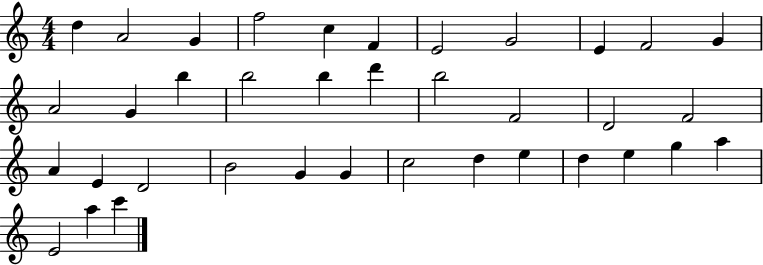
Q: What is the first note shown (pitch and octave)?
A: D5